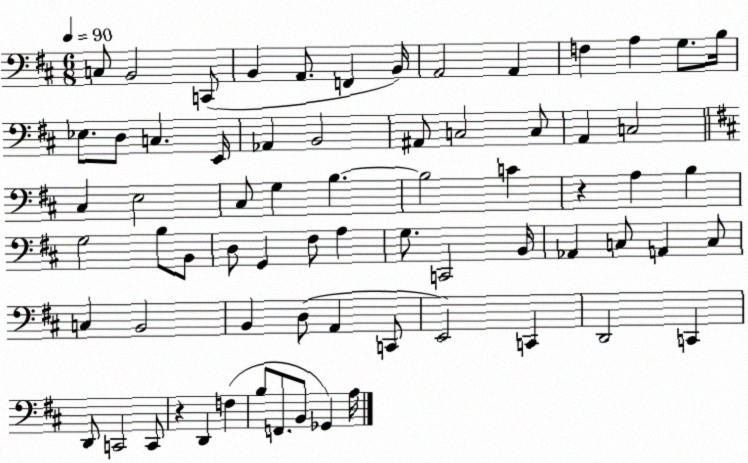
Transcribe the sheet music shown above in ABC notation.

X:1
T:
M:6/8
L:1/8
Q:1/4=90
K:D clef=bass
=C, B,,4 (=C,, | B,,2 A,,3/2 =F,,2 B,,/2) | A,,4 A,,2 | =F,2 A,2 G,3/2 B,/2 |
_E,3/2 D, =C,3 =E,,/2 | _A,,2 B,,4 | ^A,, =C,4 =C, | A,,2 =C,4 ||
K:D clef=bass
C,2 E,4 | C, G,2 B,3- | B,4 =C2 | z2 A,2 B,2 |
G,4 B, B,, | D, G,,2 F, A,2 | G,3/2 =C,,4 B,,/2 | _A,,2 =C, =A,,2 =C, |
=C,2 B,,4 | B,,2 (D, A,,2 =C,, | E,,4) =C,,2 | D,,4 =C,,2 |
D,, =C,,4 =C,, | z2 D,,2 (=F,2 | B, =F,,3/2 B,, _G,,2) A,/2 |]